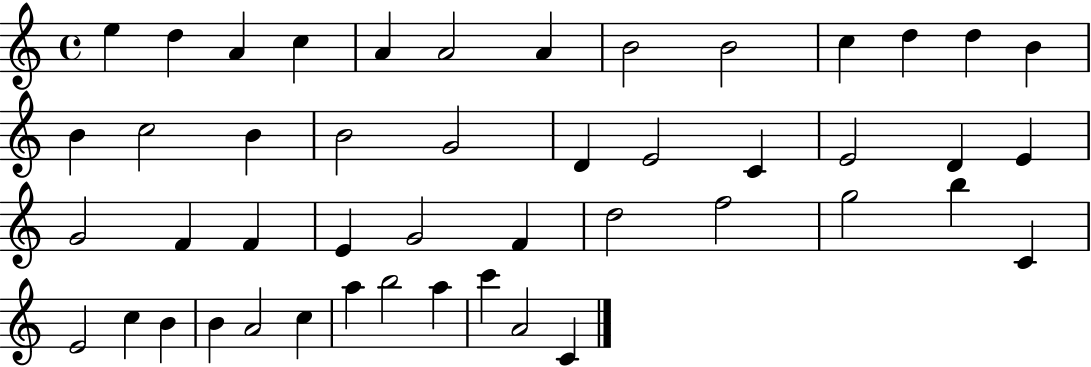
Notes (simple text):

E5/q D5/q A4/q C5/q A4/q A4/h A4/q B4/h B4/h C5/q D5/q D5/q B4/q B4/q C5/h B4/q B4/h G4/h D4/q E4/h C4/q E4/h D4/q E4/q G4/h F4/q F4/q E4/q G4/h F4/q D5/h F5/h G5/h B5/q C4/q E4/h C5/q B4/q B4/q A4/h C5/q A5/q B5/h A5/q C6/q A4/h C4/q